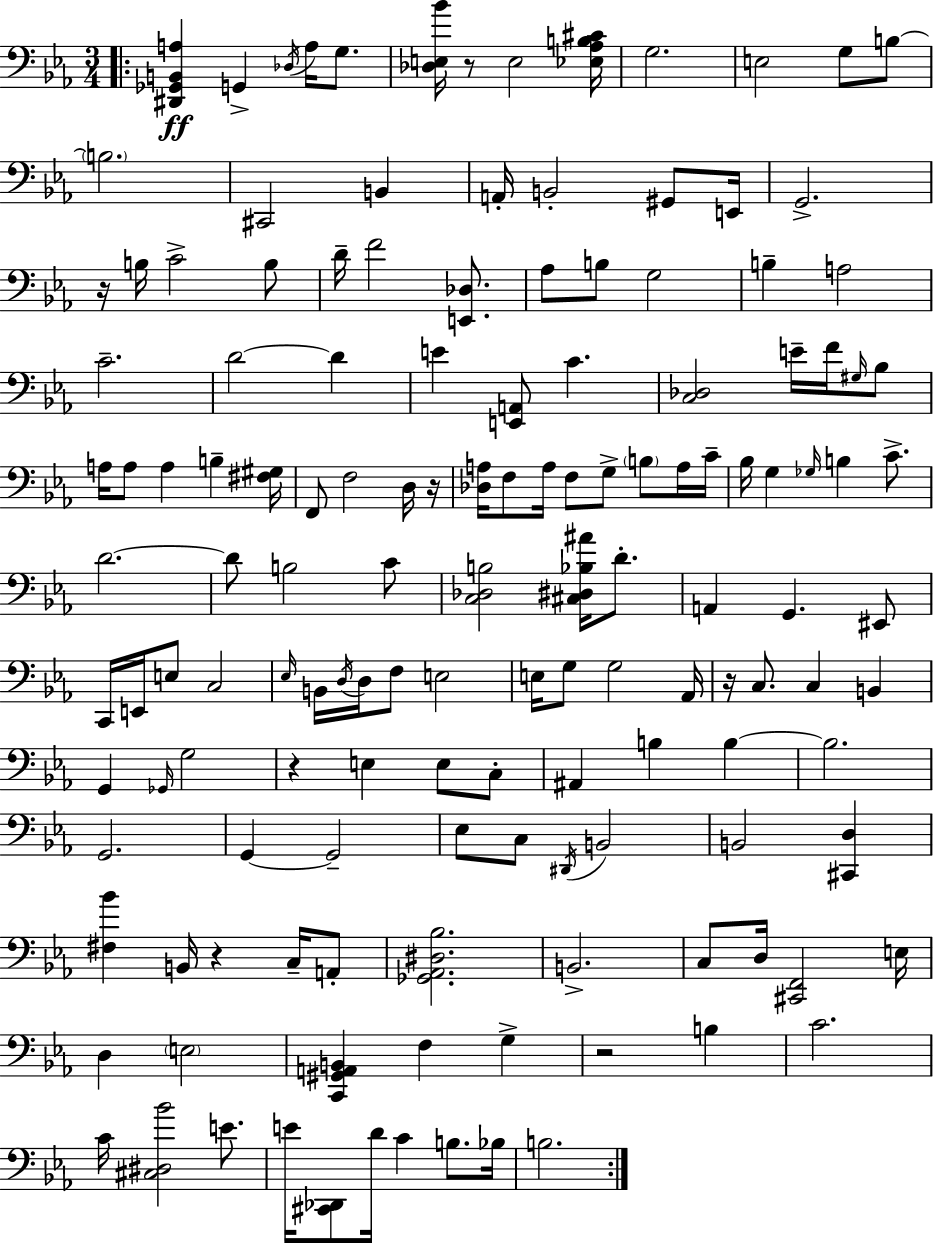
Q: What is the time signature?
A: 3/4